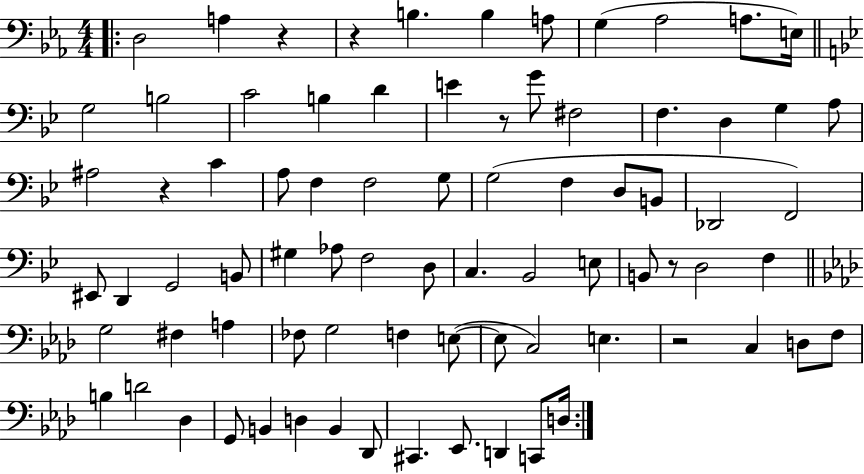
{
  \clef bass
  \numericTimeSignature
  \time 4/4
  \key ees \major
  \repeat volta 2 { \bar ".|:" d2 a4 r4 | r4 b4. b4 a8 | g4( aes2 a8. e16) | \bar "||" \break \key bes \major g2 b2 | c'2 b4 d'4 | e'4 r8 g'8 fis2 | f4. d4 g4 a8 | \break ais2 r4 c'4 | a8 f4 f2 g8 | g2( f4 d8 b,8 | des,2 f,2) | \break eis,8 d,4 g,2 b,8 | gis4 aes8 f2 d8 | c4. bes,2 e8 | b,8 r8 d2 f4 | \break \bar "||" \break \key aes \major g2 fis4 a4 | fes8 g2 f4 e8~( | e8 c2) e4. | r2 c4 d8 f8 | \break b4 d'2 des4 | g,8 b,4 d4 b,4 des,8 | cis,4. ees,8. d,4 c,8 d16 | }
}